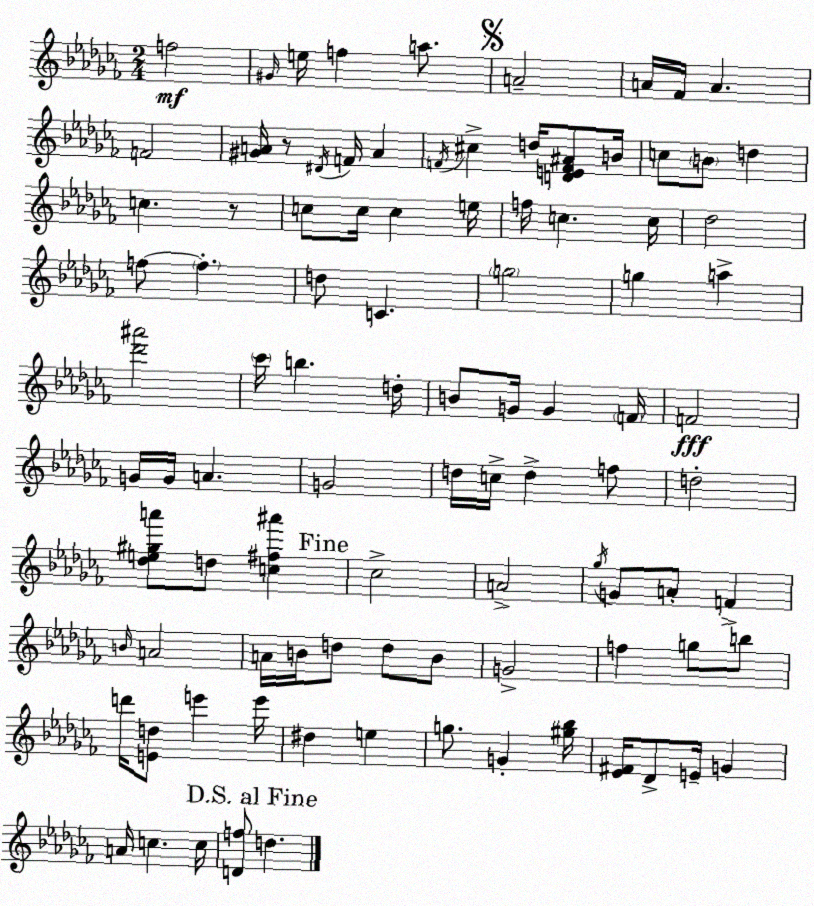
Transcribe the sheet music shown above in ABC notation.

X:1
T:
M:2/4
L:1/8
K:Abm
!mf!=f4 | {^G/2} =e/2 =f2 =a3/2 !segno!| !tenuto!=A4 | =A/2 F/2 =A3 |
=F4 | [^G=A]/2 z {/^D/2} =F/2 =A2 | {/=F/2} !accent!^c2 =d/2 [=D=E=F^A] =B/2 | =c =B =d2 |
=c3 z | =c =c/2 =c2 =e/2 | =f/2 =c3 =c/2 | d4 |
=f- .=f3 | =d =C3 | =g4 | =g2 !accent!=a2 |
[d'^a']4 | c'/2 =b3 .=d/2 | =B =G/2 =G2 =F/2 | !fff!=F4 |
=G/2 =G/2 =A3 | =G4 | =d/2 !accent!=c/2 !accent!=d2 =f | .=d4 |
[d=e^g=a'] =d [=c^f^a']2 "^Fine"| !accent!c4 | !accent!=A4 | {/g/2} =G .=A !accent!=F2 |
{=B/2} =A4 | =A/2 =B/2 =d =d =B | !accent!=G4 | =f2 =g =b |
=d'/2 [=E=d] =e'2 =e'/2 | ^d2 =e2 | =g3/2 .=G2 [^gb]/2 | [E^F]/2 !accent!D !tenuto!=E/2 =G2 |
=A/2 =c3 =c/2 | [=D=f] =d3 "^D.S. al Fine"|]